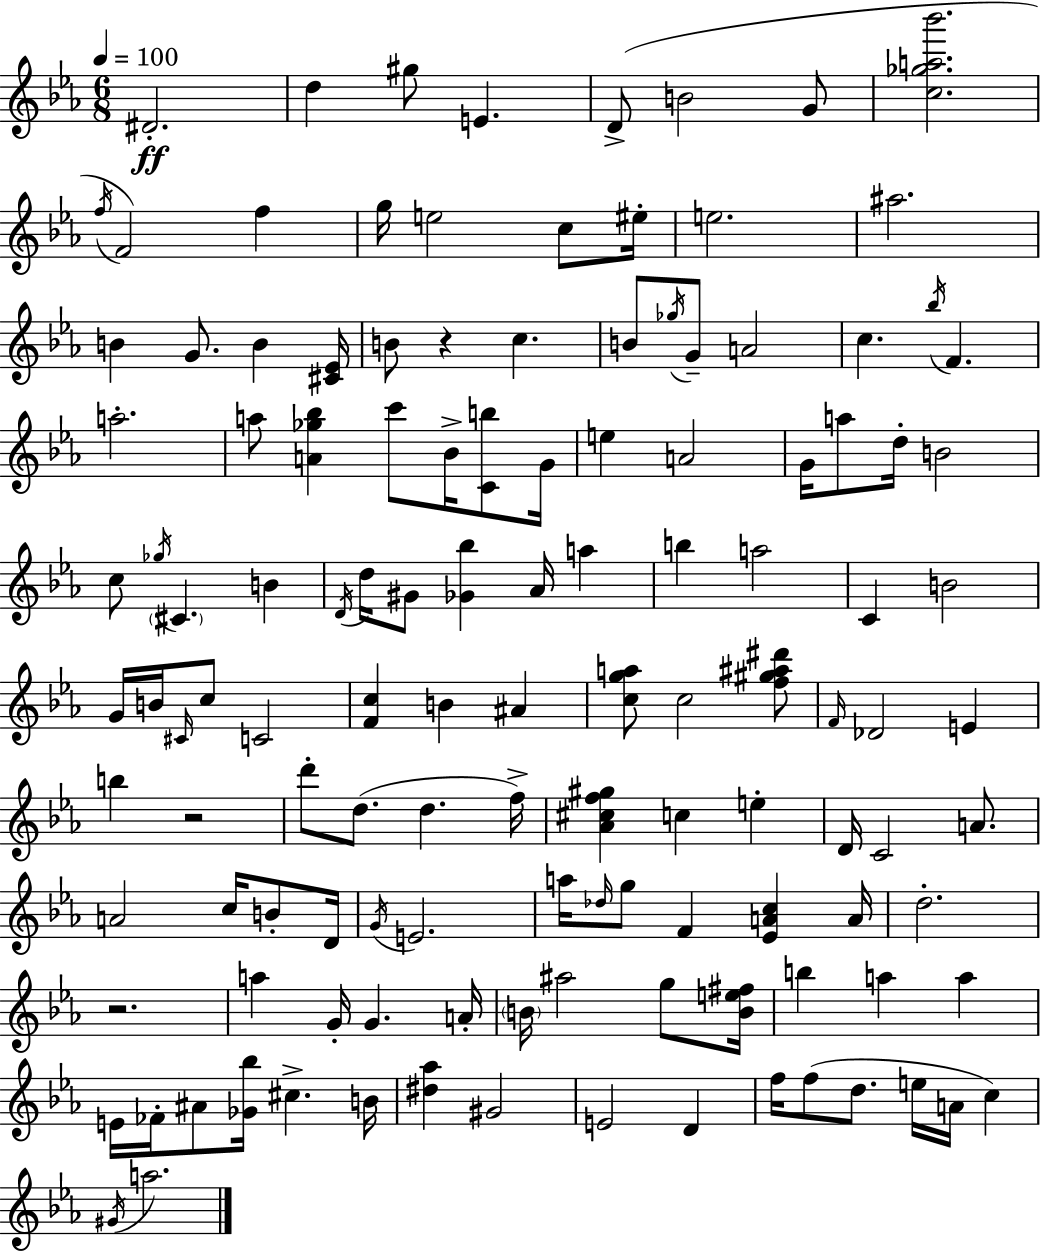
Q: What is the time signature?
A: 6/8